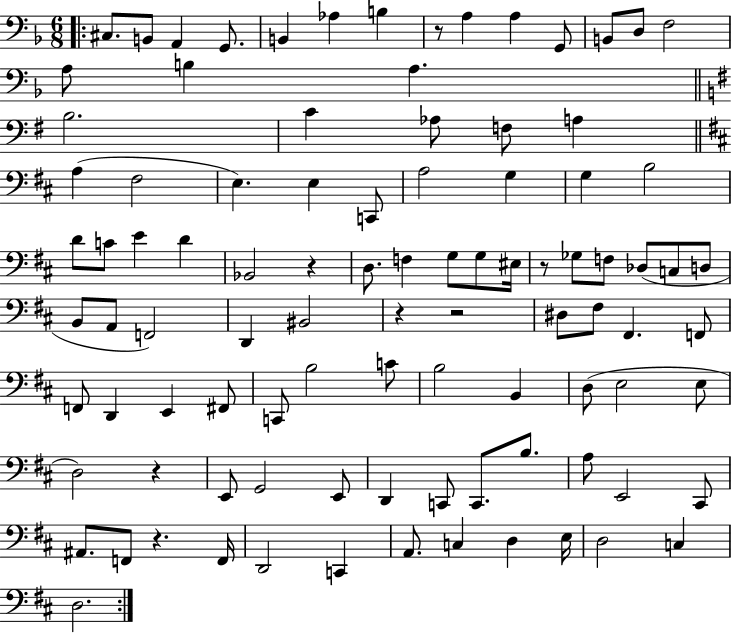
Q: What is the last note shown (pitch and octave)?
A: D3